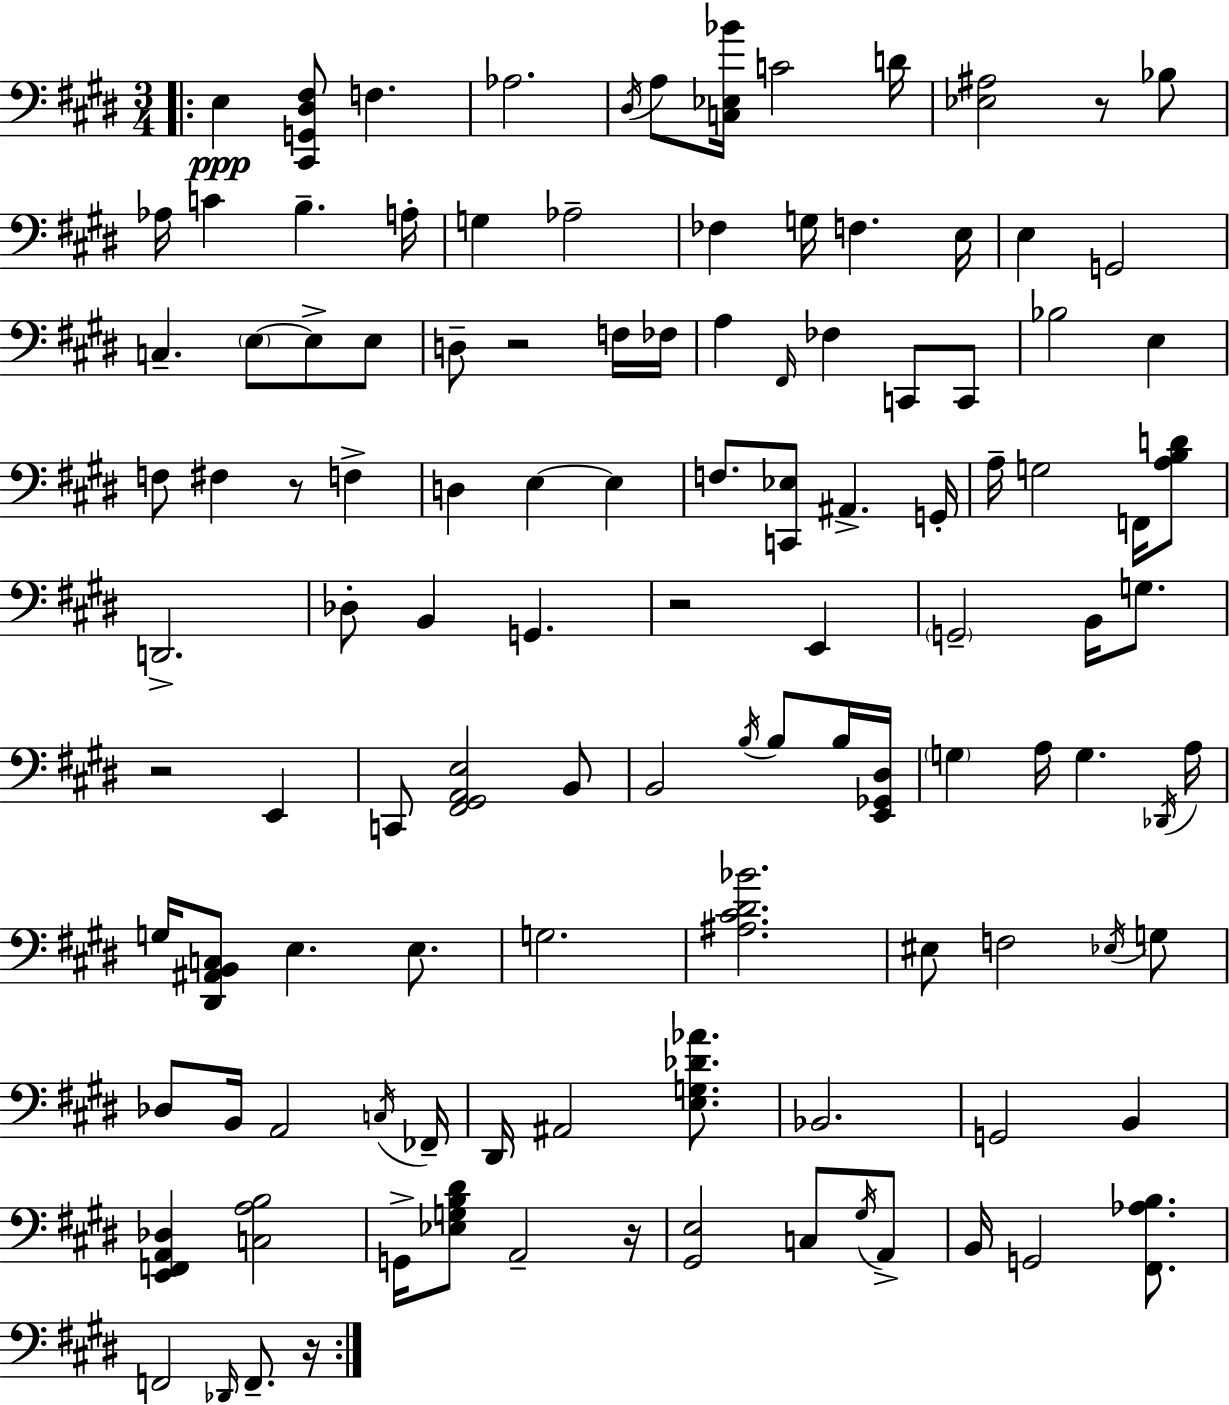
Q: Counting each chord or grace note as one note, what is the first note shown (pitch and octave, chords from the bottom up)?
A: E3